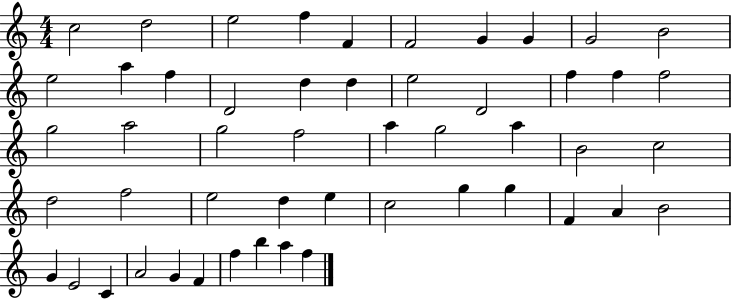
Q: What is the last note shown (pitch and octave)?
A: F5